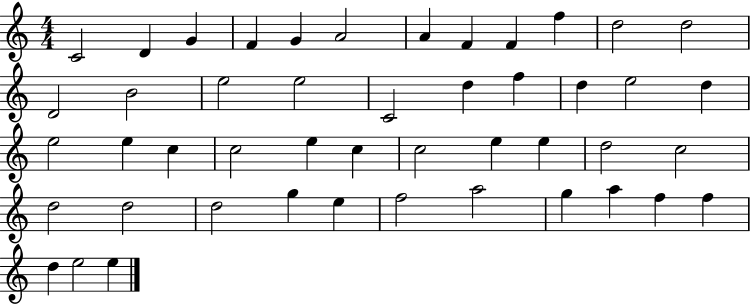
X:1
T:
M:4/4
L:1/8
K:C
C4 D2 G2 | F2 G2 A4 | A2 F2 F2 f2 | d4 d4 |
D4 B4 | e4 e4 | C4 d2 f2 | d2 e4 d2 |
e4 e2 c2 | c4 e2 c2 | c4 e2 e2 | d4 c4 |
d4 d4 | d4 g2 e2 | f4 a4 | g2 a2 f2 f2 |
d2 e4 e2 |]